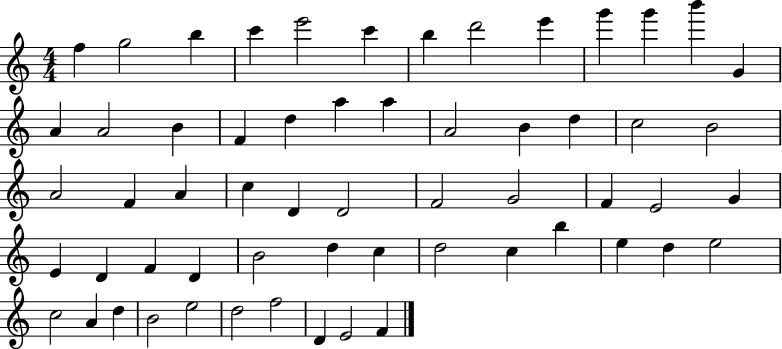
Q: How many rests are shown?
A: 0